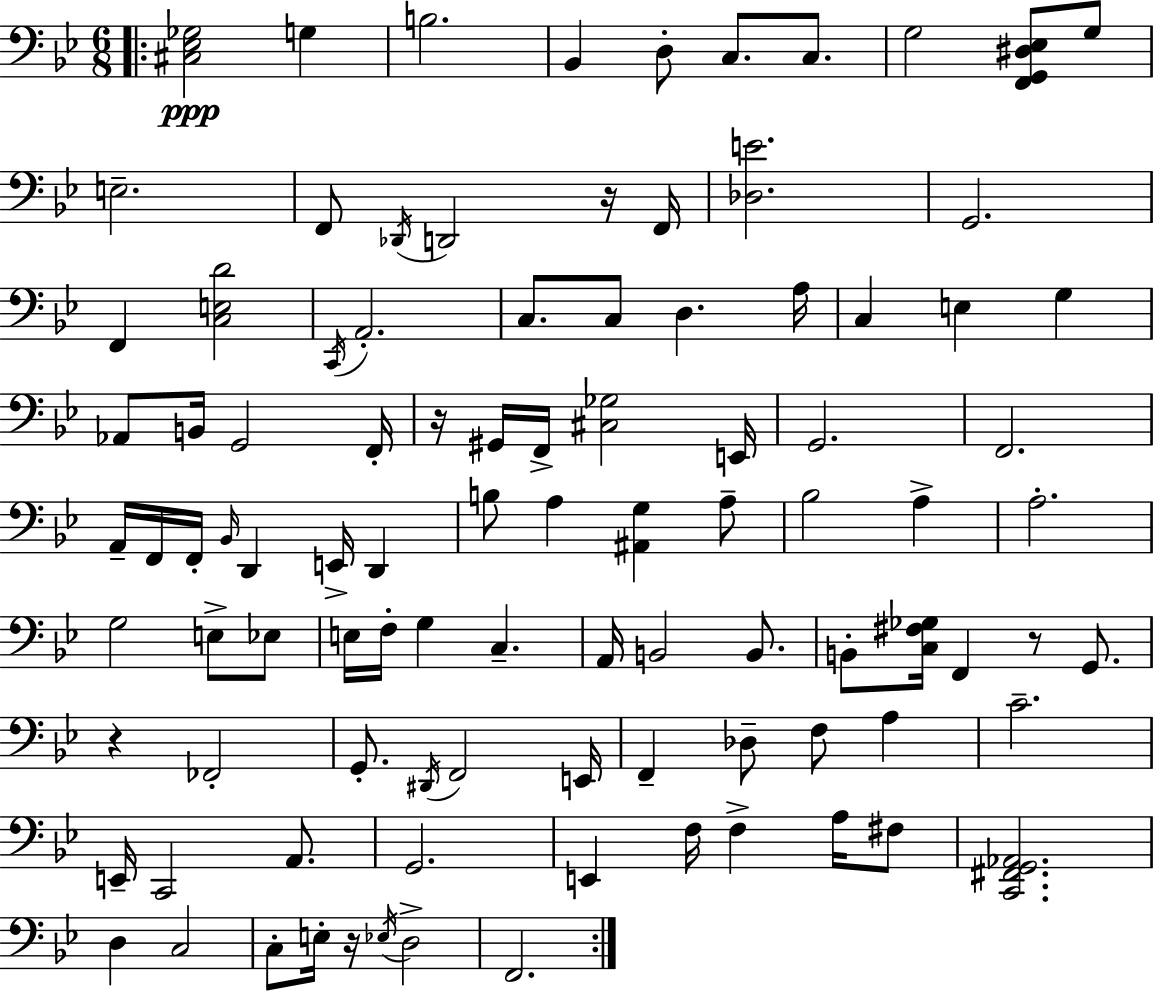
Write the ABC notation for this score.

X:1
T:
M:6/8
L:1/8
K:Gm clef=bass
|: !ppp![^C,E,_G,]4 =G,2 | =B,6 | B,,2 .D, C,3/2 C,3/2 | G,4 [F,,G,,^D,E,] G, |
!tenuto!=E,6 | F,, {/_D,,/2} =D,,4 z/2 F,,/2 | [_D,=E]6 | G,,6 |
F,,2 [C,=E,D]4 | {/C,,/2} .A,,6 | C,3/2 C, D,3 A,/2 | C,2 =E,2 G,2 |
_A,, =B,,/2 G,,4 .F,,/2 | z/2 ^G,,/2 !accent!F,,/2 [^C,_G,]4 =E,,/2 | G,,6 | F,,6 |
!tenuto!A,,/2 F,,/2 .F,,/2 {B,,/2} D,,2 !accent!=E,,/2 D,,2 | =B, A,2 [^A,,G,]2 !tenuto!=A, | B,4 !accent!A,2 | .A,6 |
G,4 !accent!=E, _E, | =E,/2 .F,/2 G,2 !tenuto!C,3 | A,,/2 =B,,4 =B,,3/2 | .=B,, [C,^F,_G,]/2 =F,,2 z =G,,3/2 |
z2 ._F,,4 | .G,,3/2 {/^D,,/2} F,,4 =E,,/2 | !tenuto!F,,2 !tenuto!_D, F, A,2 | !tenuto!C6 |
!tenuto!=E,,/2 C,,4 A,,3/2 | G,,6 | =E,,2 F,/2 !accent!F,2 A,/2 ^F, | [C,,^F,,G,,_A,,]6 |
D,2 C,4 | .C, .=E,/2 z/2 {/_E,/2} !accent!D,4 | F,,6 :|